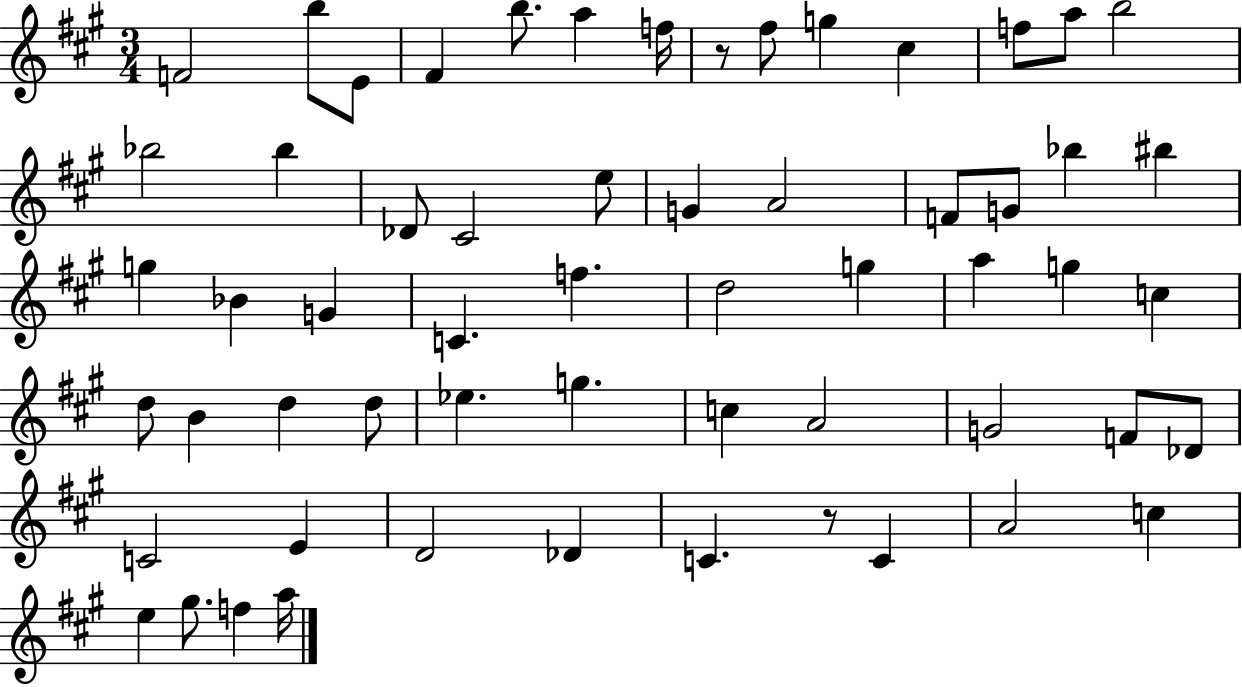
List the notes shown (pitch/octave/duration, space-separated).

F4/h B5/e E4/e F#4/q B5/e. A5/q F5/s R/e F#5/e G5/q C#5/q F5/e A5/e B5/h Bb5/h Bb5/q Db4/e C#4/h E5/e G4/q A4/h F4/e G4/e Bb5/q B#5/q G5/q Bb4/q G4/q C4/q. F5/q. D5/h G5/q A5/q G5/q C5/q D5/e B4/q D5/q D5/e Eb5/q. G5/q. C5/q A4/h G4/h F4/e Db4/e C4/h E4/q D4/h Db4/q C4/q. R/e C4/q A4/h C5/q E5/q G#5/e. F5/q A5/s